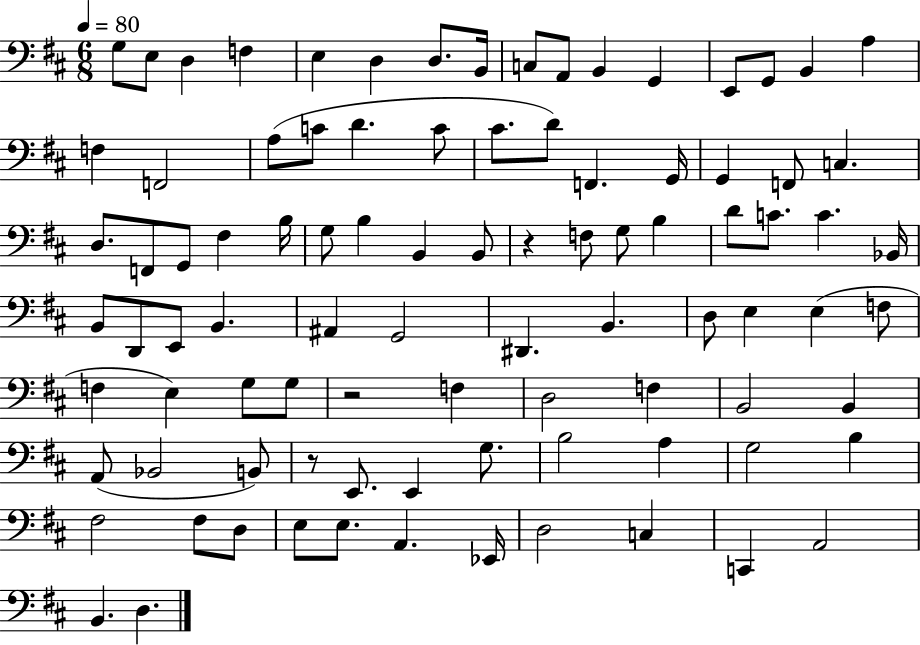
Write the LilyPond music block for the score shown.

{
  \clef bass
  \numericTimeSignature
  \time 6/8
  \key d \major
  \tempo 4 = 80
  g8 e8 d4 f4 | e4 d4 d8. b,16 | c8 a,8 b,4 g,4 | e,8 g,8 b,4 a4 | \break f4 f,2 | a8( c'8 d'4. c'8 | cis'8. d'8) f,4. g,16 | g,4 f,8 c4. | \break d8. f,8 g,8 fis4 b16 | g8 b4 b,4 b,8 | r4 f8 g8 b4 | d'8 c'8. c'4. bes,16 | \break b,8 d,8 e,8 b,4. | ais,4 g,2 | dis,4. b,4. | d8 e4 e4( f8 | \break f4 e4) g8 g8 | r2 f4 | d2 f4 | b,2 b,4 | \break a,8( bes,2 b,8) | r8 e,8. e,4 g8. | b2 a4 | g2 b4 | \break fis2 fis8 d8 | e8 e8. a,4. ees,16 | d2 c4 | c,4 a,2 | \break b,4. d4. | \bar "|."
}